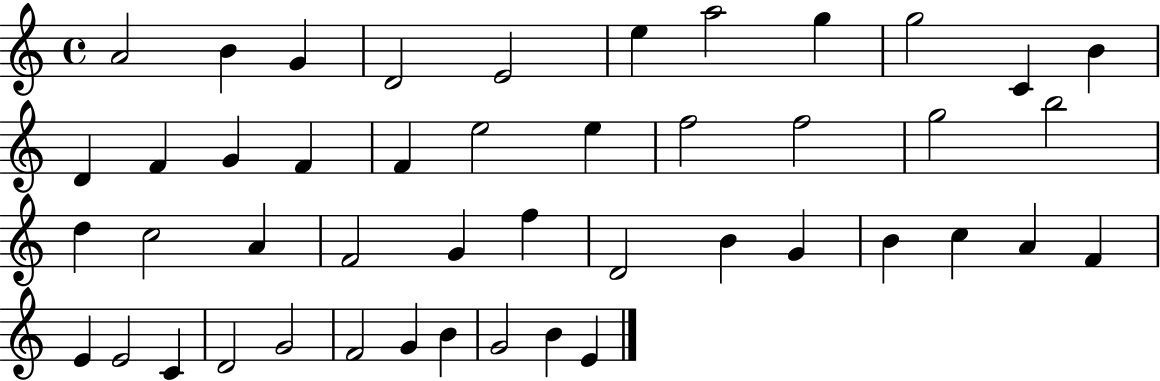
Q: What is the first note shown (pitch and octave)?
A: A4